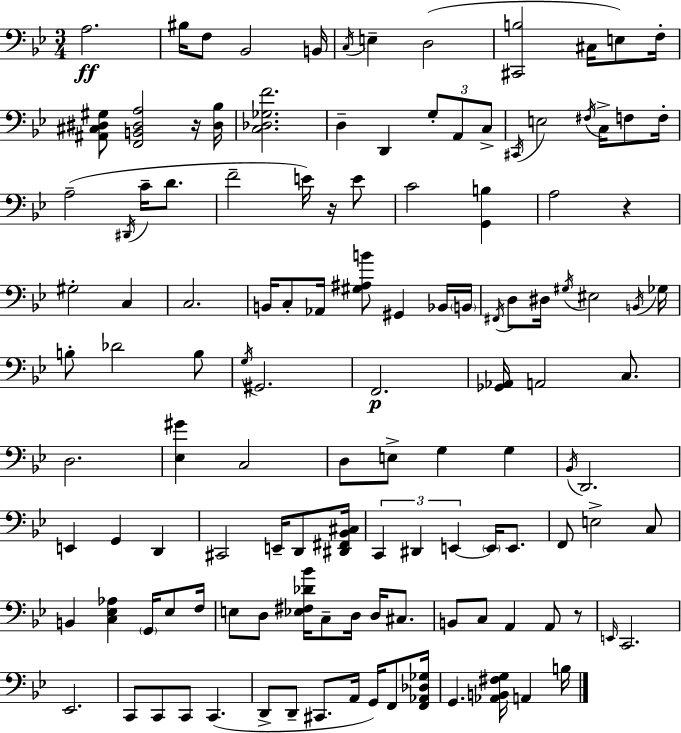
{
  \clef bass
  \numericTimeSignature
  \time 3/4
  \key g \minor
  a2.\ff | bis16 f8 bes,2 b,16 | \acciaccatura { c16 } e4-- d2( | <cis, b>2 cis16 e8) f16-. | \break <ais, cis dis gis>8 <f, b, dis a>2 r16 <dis bes>16 | <c des ges f'>2. | d4-- d,4 \tuplet 3/2 { g8-. a,8 c8-> } | \acciaccatura { cis,16 } e2 \acciaccatura { fis16 } c16-> f8 f16-. | \break a2--( \acciaccatura { dis,16 } c'16-- d'8. | f'2-- e'16) r16 e'8 | c'2 <g, b>4 | a2 r4 | \break gis2-. c4 | c2. | b,16 c8-. aes,16 <gis ais b'>8 gis,4 bes,16 \parenthesize b,16 | \acciaccatura { fis,16 } d8 dis16 \acciaccatura { gis16 } eis2 \acciaccatura { b,16 } ges16 | \break b8-. des'2 b8 | \acciaccatura { g16 } gis,2. | f,2.\p | <ges, aes,>16 a,2 c8. | \break d2. | <ees gis'>4 c2 | d8 e8-> g4 g4 | \acciaccatura { bes,16 } d,2. | \break e,4 g,4 d,4 | cis,2 e,16-- d,8 <dis, fis, bes, cis>16 | \tuplet 3/2 { c,4 dis,4 e,4~ } \parenthesize e,16 e,8. | f,8 e2-> c8 | \break b,4 <c ees aes>4 \parenthesize g,16 ees8 f16 | e8 d8 <ees fis des' bes'>16 c8-- d16 d16 cis8. | b,8 c8 a,4 a,8 r8 | \grace { e,16 } c,2. | \break ees,2. | c,8 c,8 c,8 c,4.( | d,8-> d,8-- cis,8. a,16 g,16) f,8 <f, aes, des ges>16 | g,4. <aes, b, fis g>16 a,4 b16 | \break \bar "|."
}